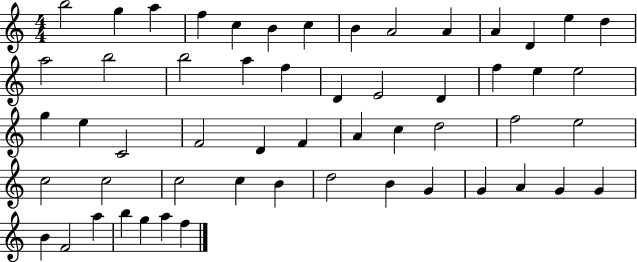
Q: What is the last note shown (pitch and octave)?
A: F5